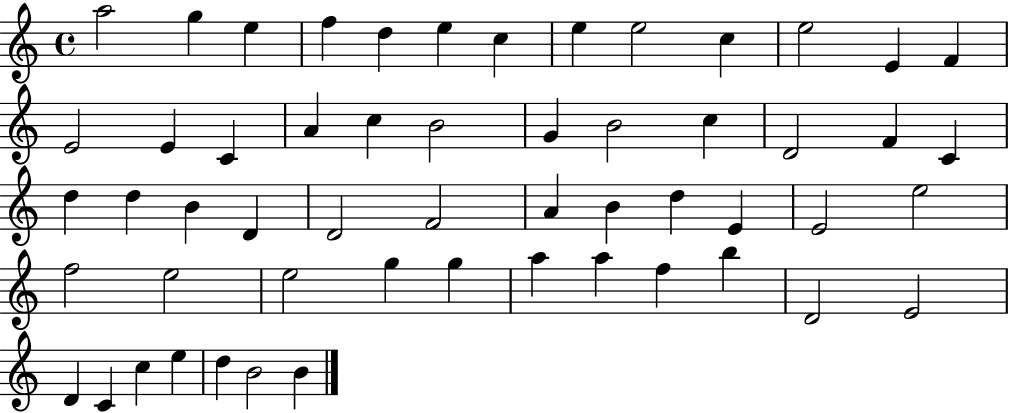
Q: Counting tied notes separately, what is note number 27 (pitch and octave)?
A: D5